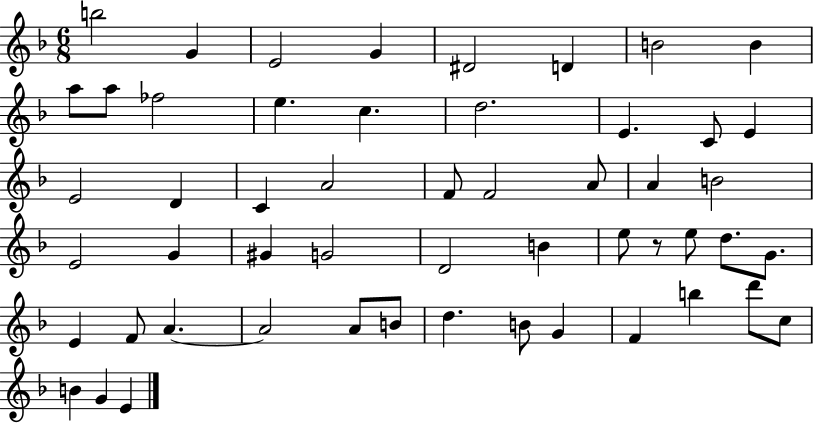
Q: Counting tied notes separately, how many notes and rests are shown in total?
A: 53